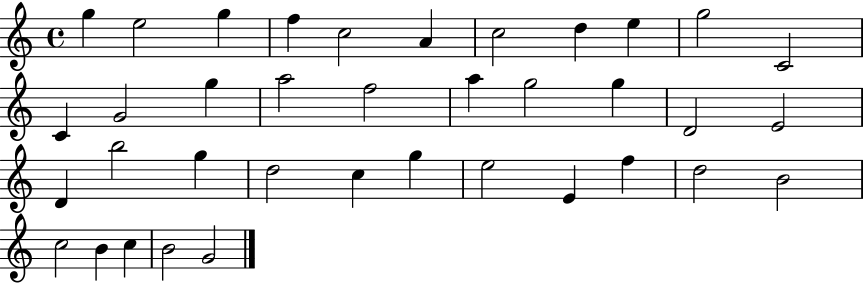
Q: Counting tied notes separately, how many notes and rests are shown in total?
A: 37